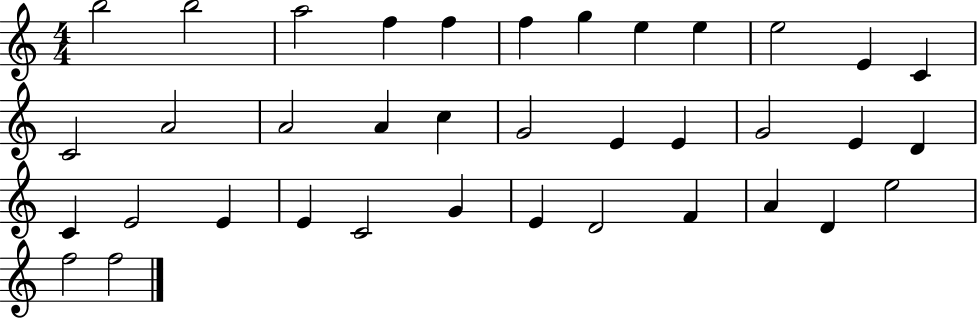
X:1
T:
M:4/4
L:1/8
K:C
b4 b4 | a4 f2 f2 | f2 g2 e2 e2 | e4 E2 C2 |
C4 A4 | A4 A2 c2 | G4 E2 E2 | G4 E2 D2 |
C2 E4 E2 | E2 C4 G2 | E2 D4 F2 | A2 D2 e4 |
f4 f4 |]